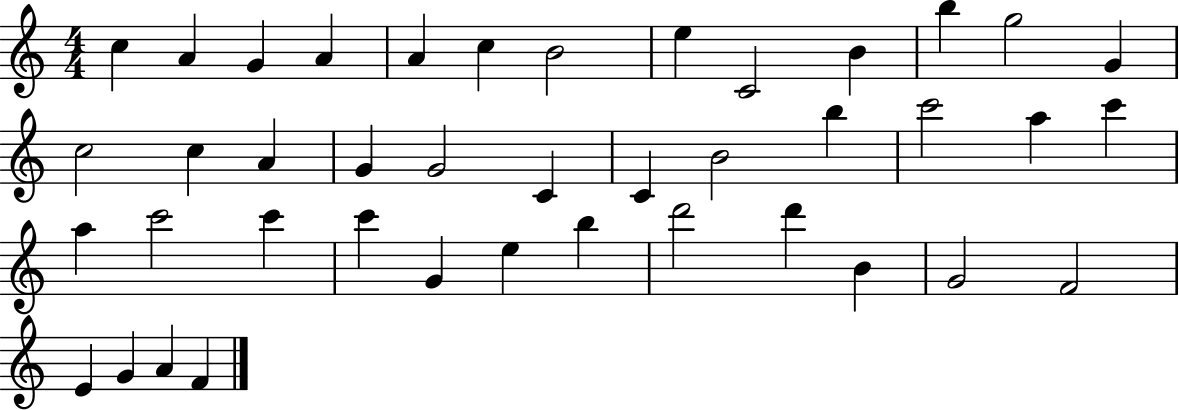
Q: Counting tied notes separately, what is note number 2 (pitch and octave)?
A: A4